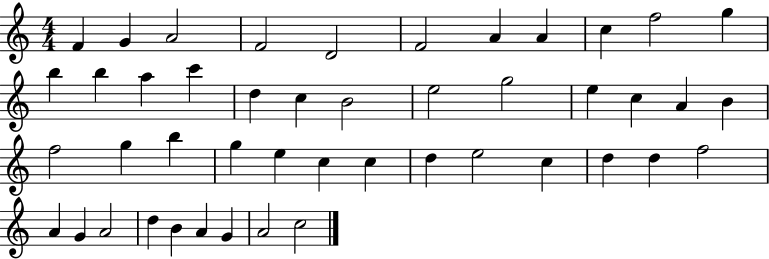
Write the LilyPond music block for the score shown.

{
  \clef treble
  \numericTimeSignature
  \time 4/4
  \key c \major
  f'4 g'4 a'2 | f'2 d'2 | f'2 a'4 a'4 | c''4 f''2 g''4 | \break b''4 b''4 a''4 c'''4 | d''4 c''4 b'2 | e''2 g''2 | e''4 c''4 a'4 b'4 | \break f''2 g''4 b''4 | g''4 e''4 c''4 c''4 | d''4 e''2 c''4 | d''4 d''4 f''2 | \break a'4 g'4 a'2 | d''4 b'4 a'4 g'4 | a'2 c''2 | \bar "|."
}